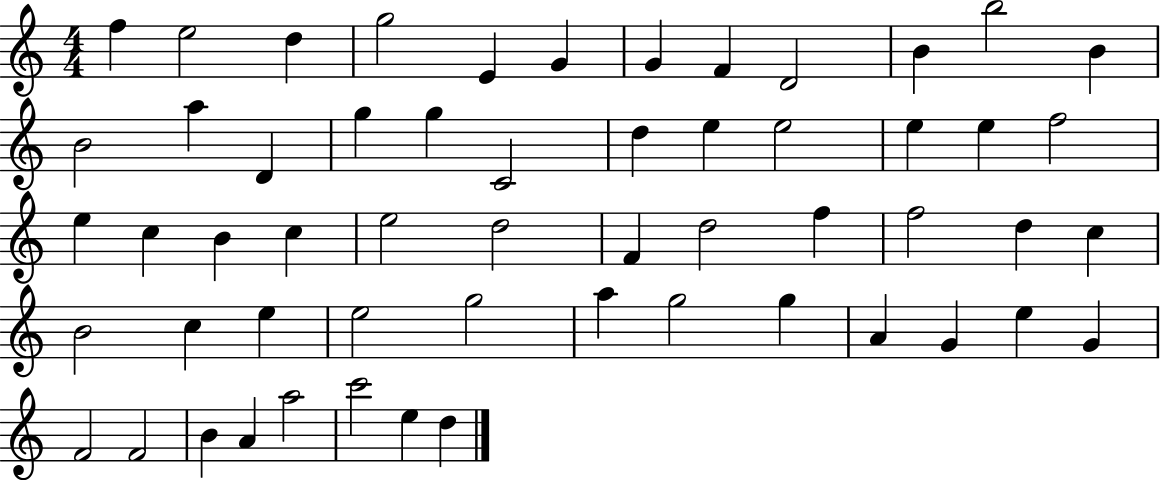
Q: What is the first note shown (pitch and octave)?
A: F5